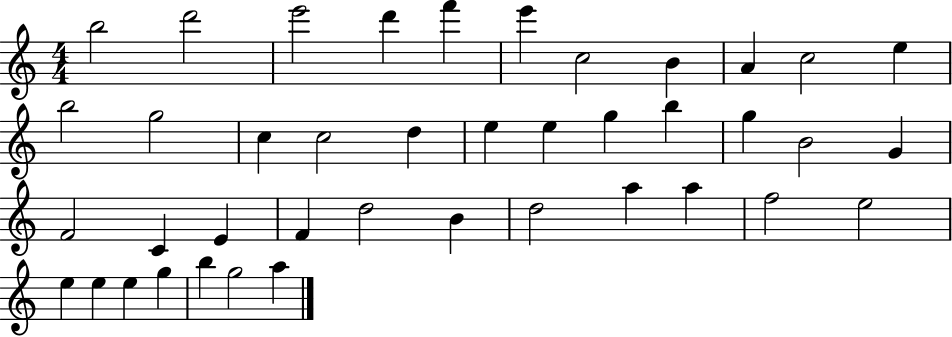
X:1
T:
M:4/4
L:1/8
K:C
b4 d'4 | e'4 d'2 f'2 | e'2 c4 B2 | A2 c4 e2 |
b4 g4 | c2 c4 d2 | e2 e2 g2 b2 | g2 B4 G2 |
F4 C2 E2 | F2 d4 B2 | d4 a2 a2 | f4 e4 |
e2 e2 e2 g2 | b2 g4 a2 |]